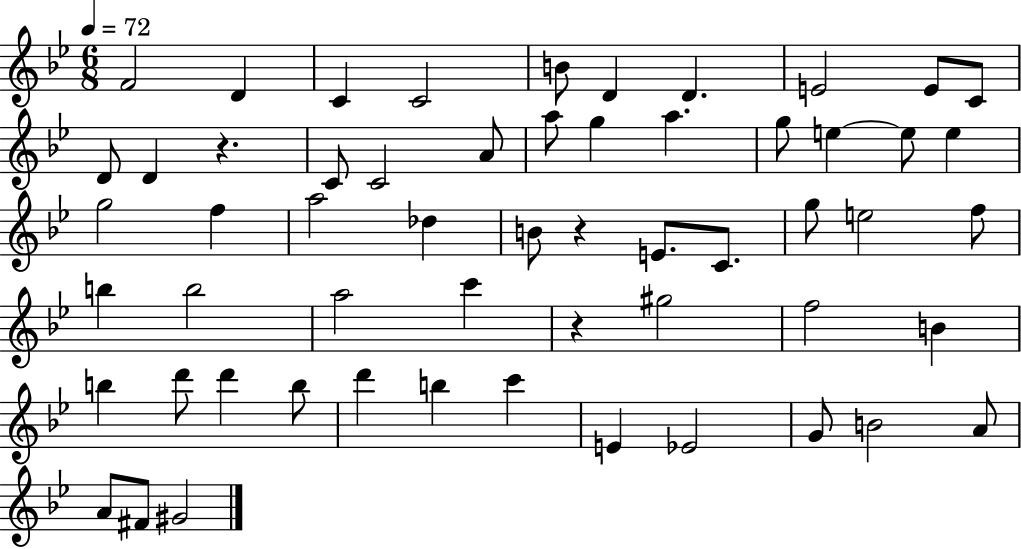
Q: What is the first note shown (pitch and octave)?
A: F4